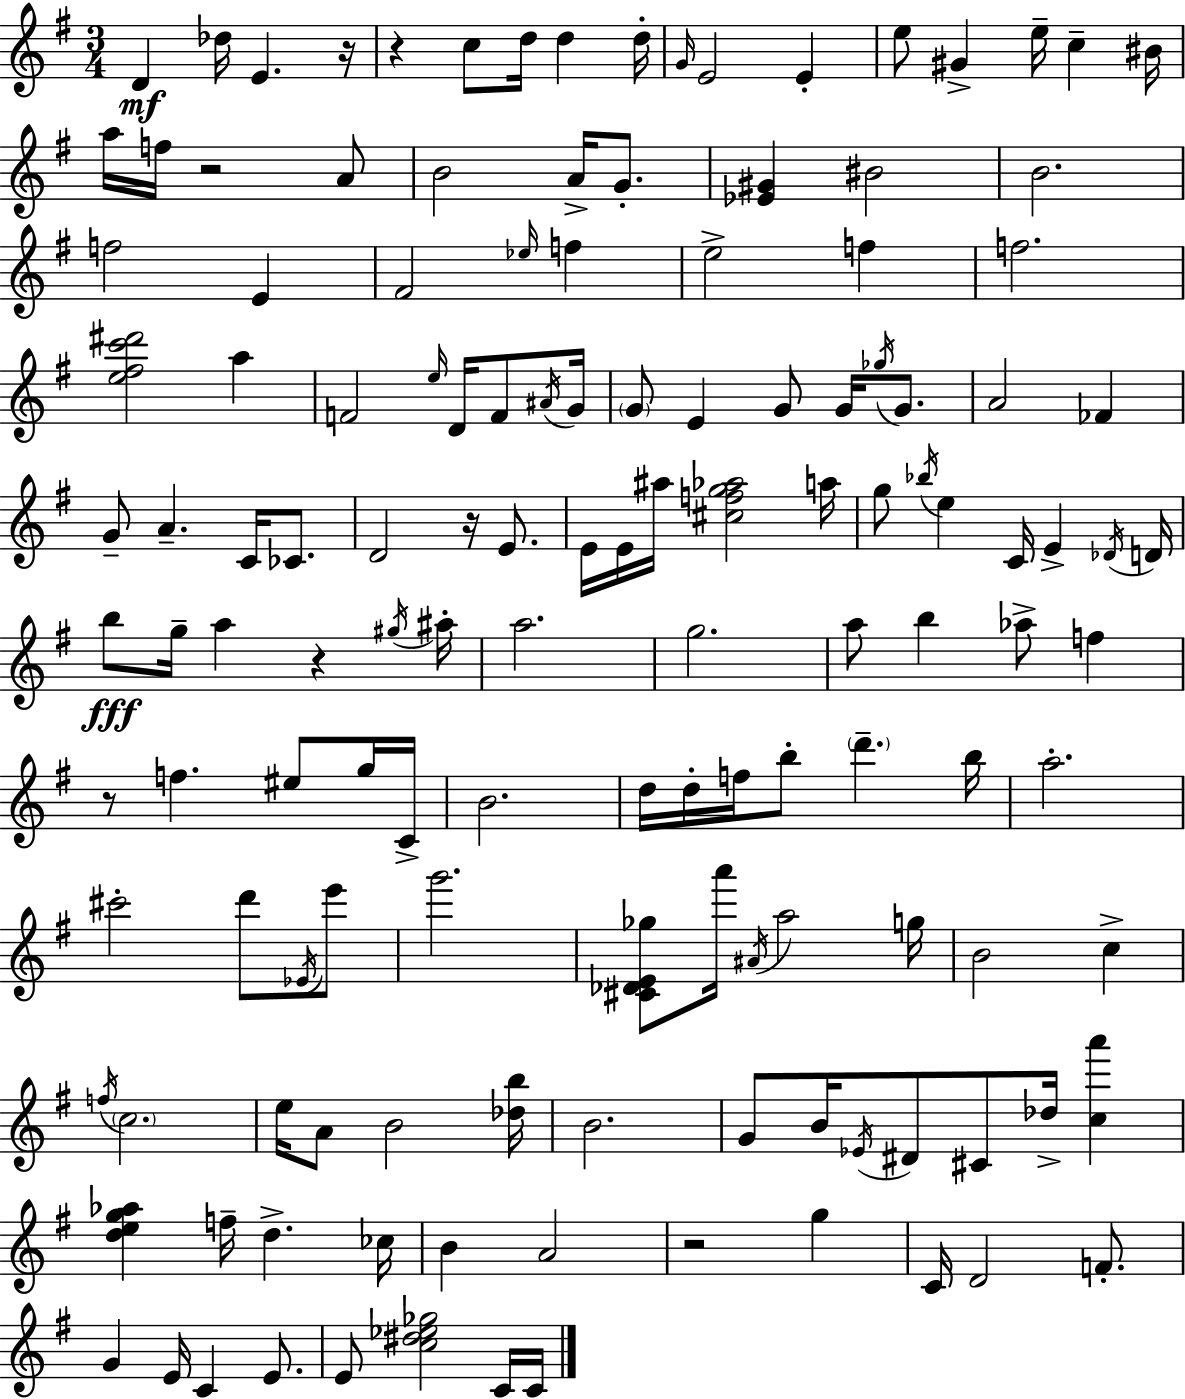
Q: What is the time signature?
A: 3/4